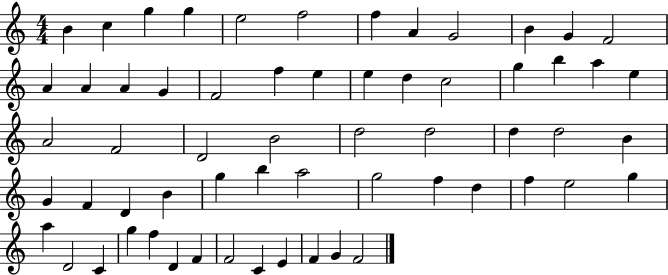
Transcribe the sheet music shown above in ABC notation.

X:1
T:
M:4/4
L:1/8
K:C
B2 c2 g2 g2 | e4 f4 | f2 A2 G4 | B2 G2 F4 |
A2 A2 A2 G2 | F4 f2 e2 | e2 d2 c4 | g2 b2 a2 e2 |
A4 F4 | D4 B4 | d4 d4 | d2 d4 B2 |
G2 F2 D2 B2 | g2 b2 a4 | g4 f2 d2 | f2 e4 g2 |
a2 D4 C2 | g2 f2 D2 F2 | F4 C2 E2 | F2 G2 F4 |]